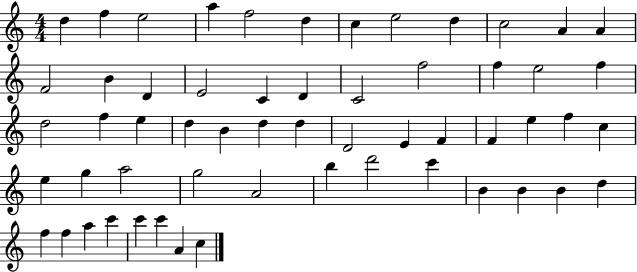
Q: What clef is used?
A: treble